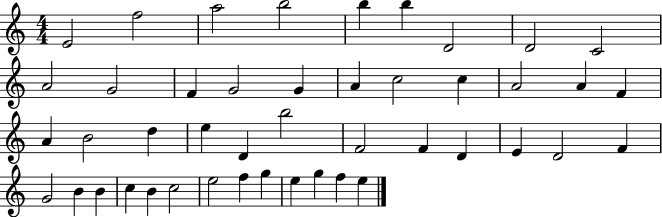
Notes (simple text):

E4/h F5/h A5/h B5/h B5/q B5/q D4/h D4/h C4/h A4/h G4/h F4/q G4/h G4/q A4/q C5/h C5/q A4/h A4/q F4/q A4/q B4/h D5/q E5/q D4/q B5/h F4/h F4/q D4/q E4/q D4/h F4/q G4/h B4/q B4/q C5/q B4/q C5/h E5/h F5/q G5/q E5/q G5/q F5/q E5/q